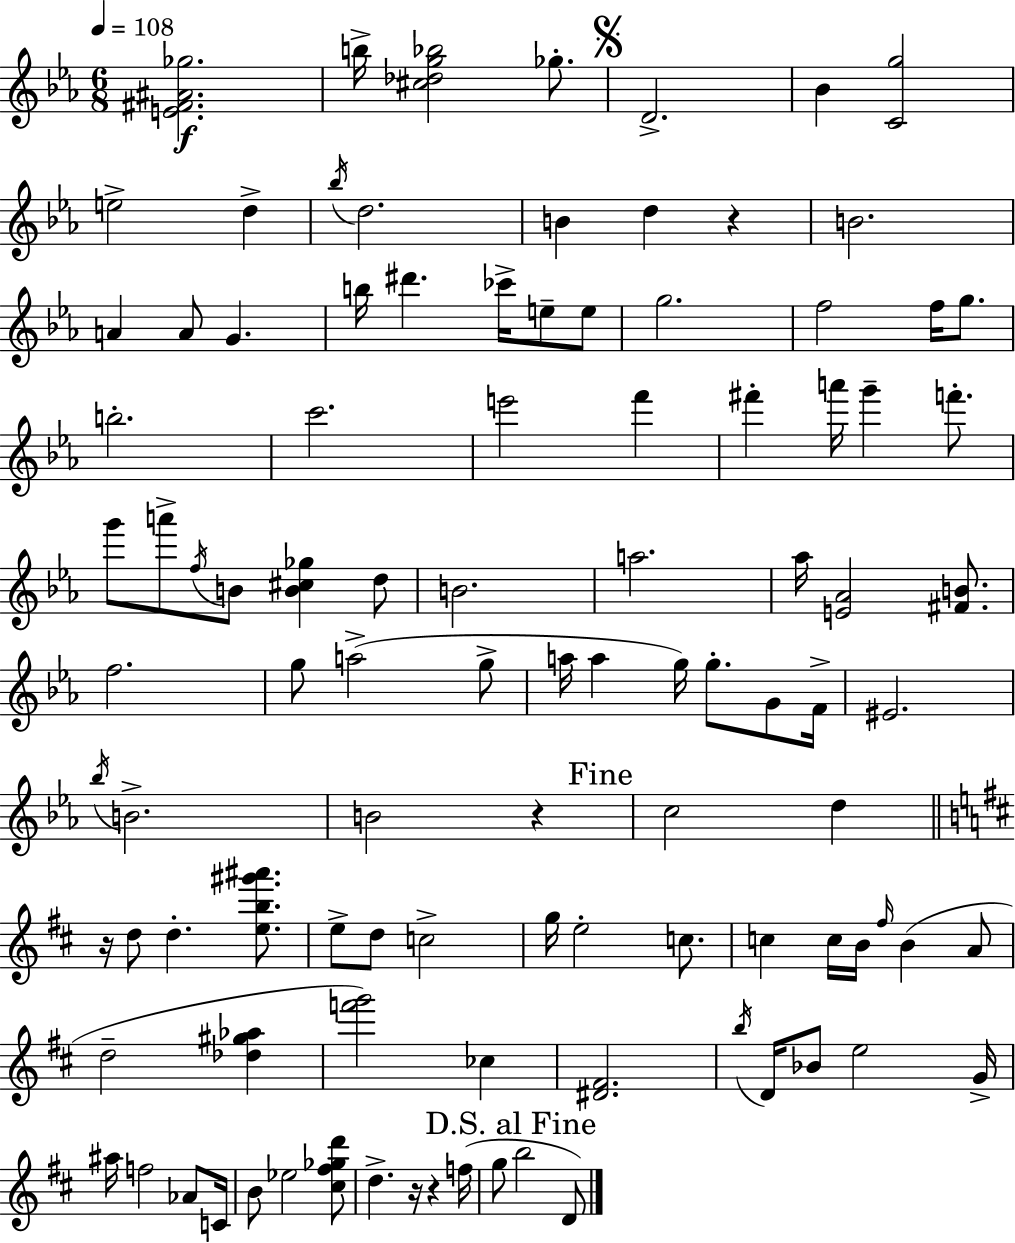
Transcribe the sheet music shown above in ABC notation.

X:1
T:
M:6/8
L:1/8
Q:1/4=108
K:Eb
!f![=E^F^A_g]6 | !accent!=b/2 [^c_dg_b]4 ._g3/2 !segno!| !accent!D6 | B2 [Cg]4 |
!accent!=e4 !accent!d2 | {/b/2} d6 | =B2 d2 z2 | =B6 |
=A2 =A G3 | =b/2 ^d'3 !accent!_c'/2 !tenuto!=e =e | g6 | f4 f/2 g3/2 |
.=b6 | c'6 | =e'4 f'2 | .^f'2 =a'/2 !tenuto!g'2 .=f'3/2 |
g' !accent!=a' {/f/2} =B [=B^c_g]2 d | =B6 | =a6 | a/2 [=EA]4 [^F=B]3/2 |
f6 | g (!accent!=a4 !accent!g | =a/2 =a2 g/2) .g3/2 G !accent!F/2 | ^E6 |
{/b/2} !accent!=B6 | =B4 z2 "^Fine"| c4 d2 ||
K:D
z/2 d .d3 [eb^g'^a']3/2 | !accent!e d !accent!=c4 | g/2 .e4 =c3/2 | =c2 =c/2 B/2 {f/2} (B2 A |
!tenuto!d4 [_d^g_a]2 | [=f'g']4) _c2 | [^DF]6 | {/b/2} D/2 _B e4 !accent!G/2 |
^a/2 =f4 _A =C/2 | B _e4 [cf_gd'] | !accent!d3 z/2 z2 (=f/2 | g b4 D) "^D.S. al Fine"|]